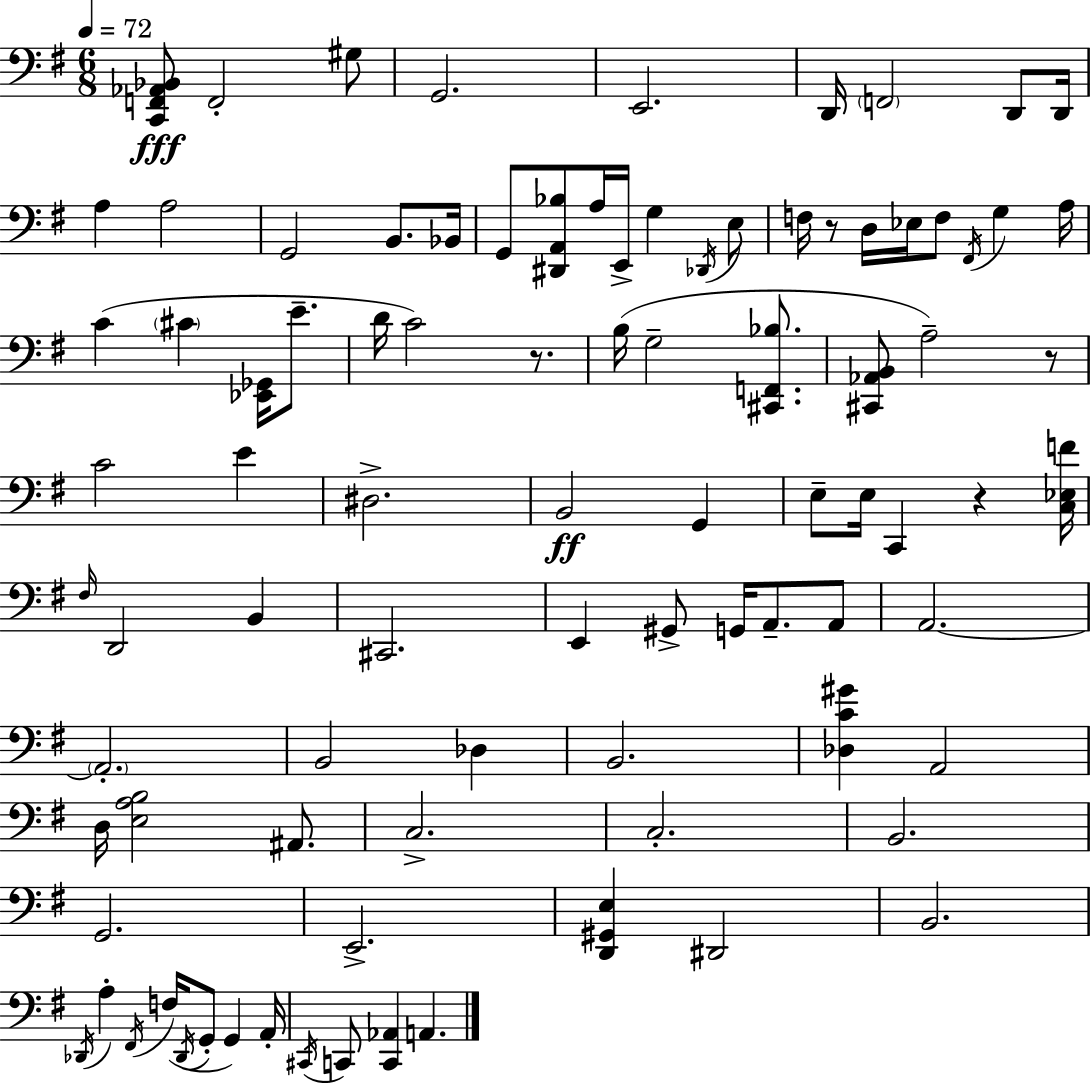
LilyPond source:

{
  \clef bass
  \numericTimeSignature
  \time 6/8
  \key e \minor
  \tempo 4 = 72
  <c, f, aes, bes,>8\fff f,2-. gis8 | g,2. | e,2. | d,16 \parenthesize f,2 d,8 d,16 | \break a4 a2 | g,2 b,8. bes,16 | g,8 <dis, a, bes>8 a16 e,16-> g4 \acciaccatura { des,16 } e8 | f16 r8 d16 ees16 f8 \acciaccatura { fis,16 } g4 a16 | \break c'4( \parenthesize cis'4 <ees, ges,>16 e'8.-- | d'16 c'2) r8. | b16( g2-- <cis, f, bes>8. | <cis, aes, b,>8 a2--) r8 | \break c'2 e'4 | dis2.-> | b,2\ff g,4 | e8-- e16 c,4 r4 <c ees f'>16 | \break \grace { fis16 } d,2 b,4 | cis,2. | e,4 gis,8-> g,16 a,8.-- a,8 | a,2.~ | \break \parenthesize a,2.-. | b,2 des4 | b,2. | <des c' gis'>4 a,2 | \break d16 <e a b>2 ais,8. | c2.-> | c2.-. | b,2. | \break g,2. | e,2.-> | <d, gis, e>4 dis,2 | b,2. | \break \acciaccatura { des,16 } a4-. \acciaccatura { fis,16 }( f16 \acciaccatura { des,16 } g,8-. g,4) a,16-. | \acciaccatura { cis,16 } c,8 <c, aes,>4 a,4. | \bar "|."
}